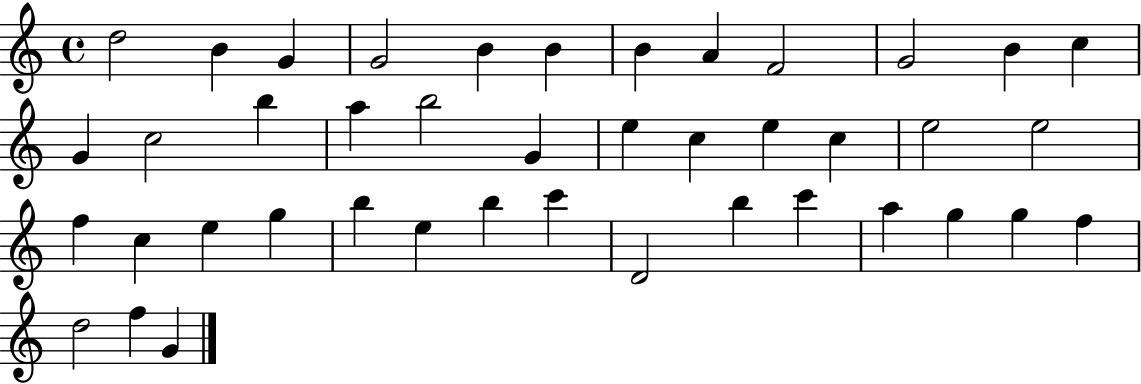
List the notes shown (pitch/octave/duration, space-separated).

D5/h B4/q G4/q G4/h B4/q B4/q B4/q A4/q F4/h G4/h B4/q C5/q G4/q C5/h B5/q A5/q B5/h G4/q E5/q C5/q E5/q C5/q E5/h E5/h F5/q C5/q E5/q G5/q B5/q E5/q B5/q C6/q D4/h B5/q C6/q A5/q G5/q G5/q F5/q D5/h F5/q G4/q